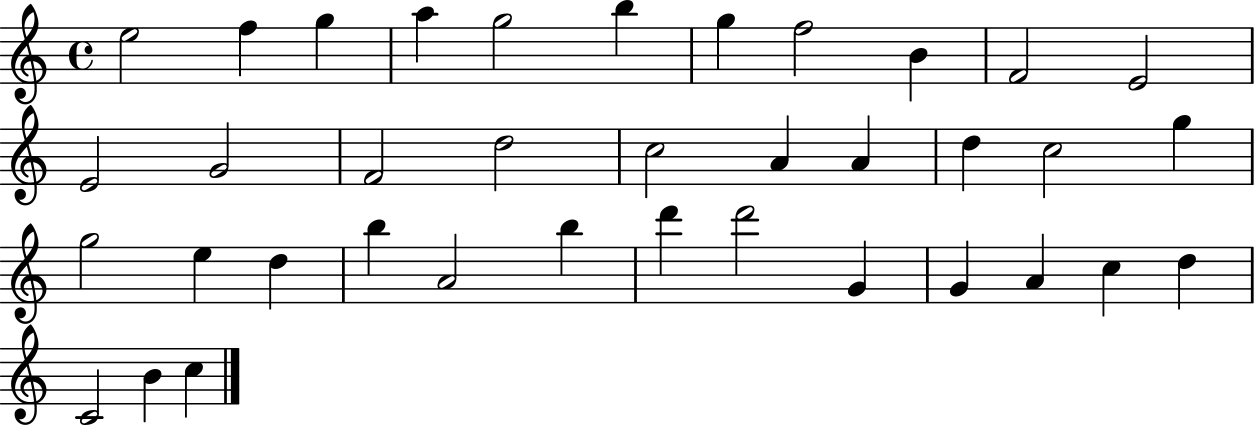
{
  \clef treble
  \time 4/4
  \defaultTimeSignature
  \key c \major
  e''2 f''4 g''4 | a''4 g''2 b''4 | g''4 f''2 b'4 | f'2 e'2 | \break e'2 g'2 | f'2 d''2 | c''2 a'4 a'4 | d''4 c''2 g''4 | \break g''2 e''4 d''4 | b''4 a'2 b''4 | d'''4 d'''2 g'4 | g'4 a'4 c''4 d''4 | \break c'2 b'4 c''4 | \bar "|."
}